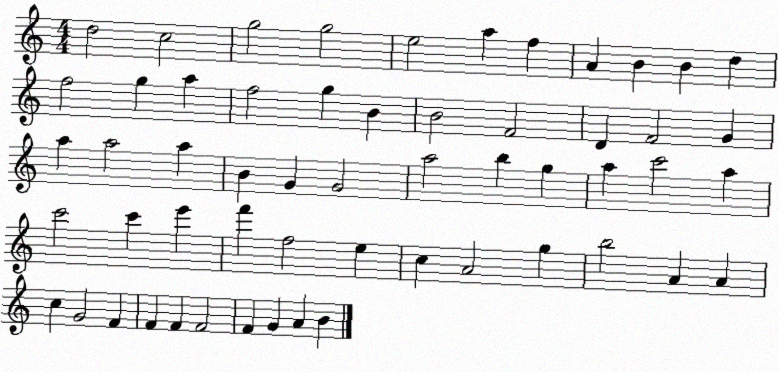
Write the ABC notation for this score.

X:1
T:
M:4/4
L:1/8
K:C
d4 c4 | g4 g4 | e4 a2 f2 | A2 B2 B2 d2 |
f4 g2 a2 | f4 g2 B2 | B4 F4 | D2 F4 G2 |
a2 a4 a2 | B2 G2 G4 | a4 b2 g2 | a2 c'4 a2 |
c'4 c'2 e'2 | f'2 f4 e2 | c2 A4 g2 | b4 A2 A2 |
c2 G4 F2 | F2 F2 F4 | F2 G2 A2 B2 |]